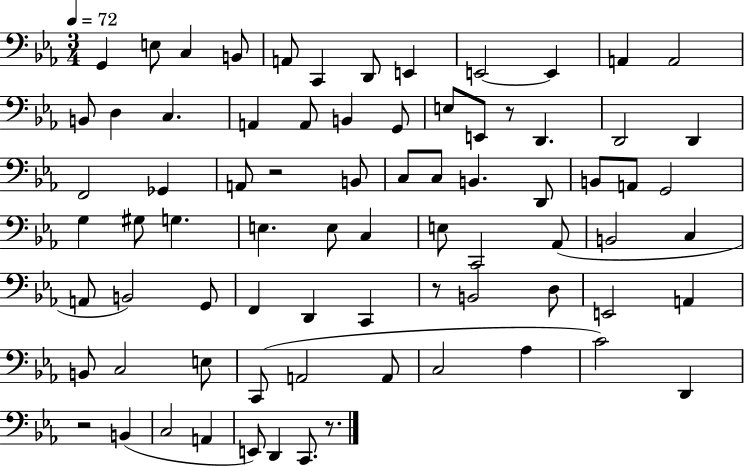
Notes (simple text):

G2/q E3/e C3/q B2/e A2/e C2/q D2/e E2/q E2/h E2/q A2/q A2/h B2/e D3/q C3/q. A2/q A2/e B2/q G2/e E3/e E2/e R/e D2/q. D2/h D2/q F2/h Gb2/q A2/e R/h B2/e C3/e C3/e B2/q. D2/e B2/e A2/e G2/h G3/q G#3/e G3/q. E3/q. E3/e C3/q E3/e C2/h Ab2/e B2/h C3/q A2/e B2/h G2/e F2/q D2/q C2/q R/e B2/h D3/e E2/h A2/q B2/e C3/h E3/e C2/e A2/h A2/e C3/h Ab3/q C4/h D2/q R/h B2/q C3/h A2/q E2/e D2/q C2/e. R/e.